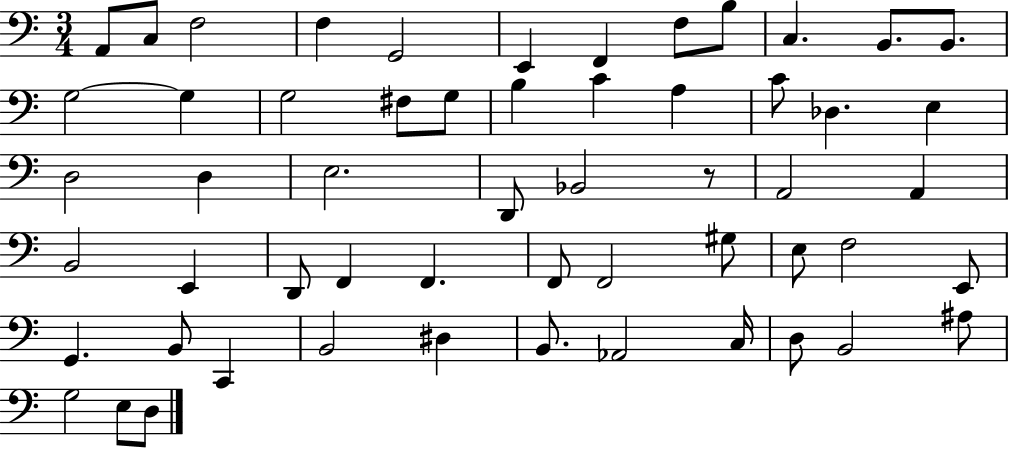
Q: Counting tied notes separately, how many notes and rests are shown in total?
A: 56